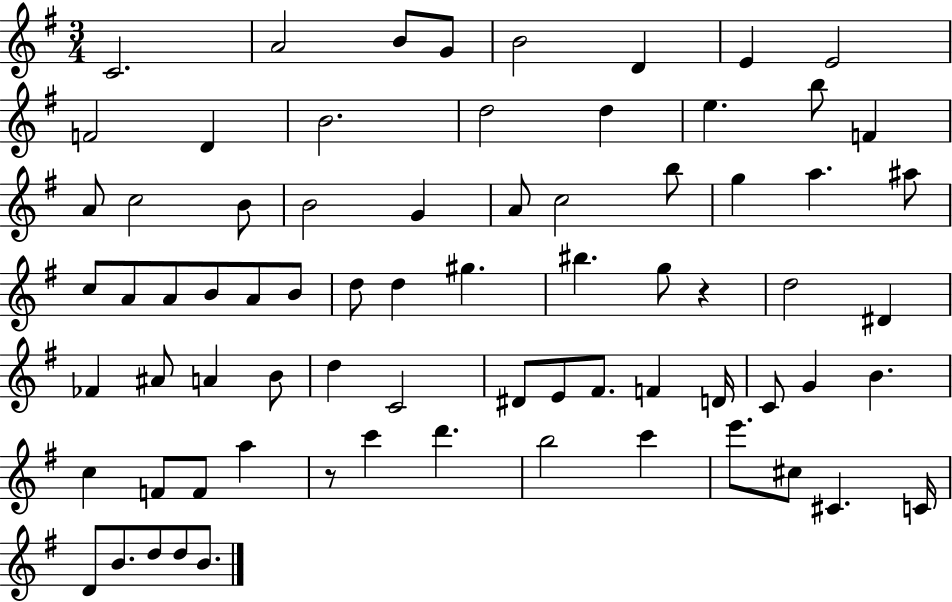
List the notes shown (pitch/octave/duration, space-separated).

C4/h. A4/h B4/e G4/e B4/h D4/q E4/q E4/h F4/h D4/q B4/h. D5/h D5/q E5/q. B5/e F4/q A4/e C5/h B4/e B4/h G4/q A4/e C5/h B5/e G5/q A5/q. A#5/e C5/e A4/e A4/e B4/e A4/e B4/e D5/e D5/q G#5/q. B#5/q. G5/e R/q D5/h D#4/q Fb4/q A#4/e A4/q B4/e D5/q C4/h D#4/e E4/e F#4/e. F4/q D4/s C4/e G4/q B4/q. C5/q F4/e F4/e A5/q R/e C6/q D6/q. B5/h C6/q E6/e. C#5/e C#4/q. C4/s D4/e B4/e. D5/e D5/e B4/e.